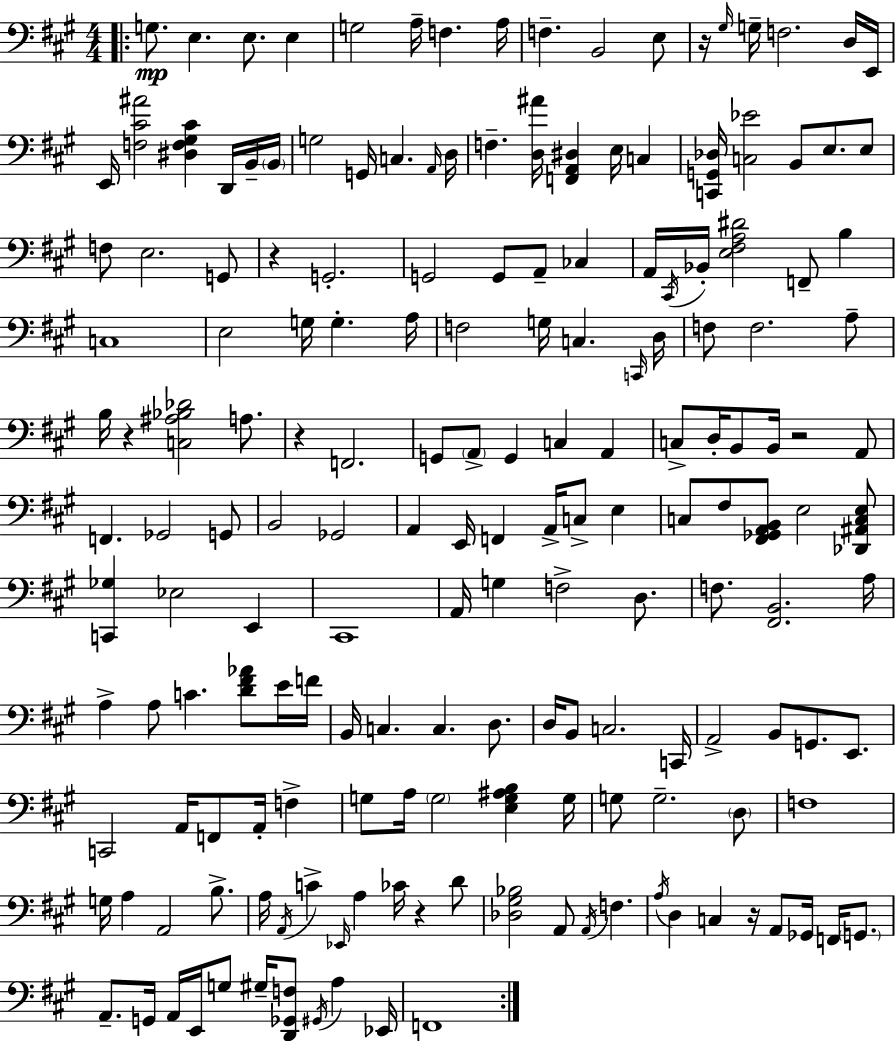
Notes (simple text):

G3/e. E3/q. E3/e. E3/q G3/h A3/s F3/q. A3/s F3/q. B2/h E3/e R/s {G#3/s} G3/s F3/h. D3/s E2/s E2/s [F3,C#4,A#4]/h [D#3,F3,G#3,C#4]/q D2/s B2/s B2/s G3/h G2/s C3/q. {A2/s} D3/s F3/q. [D3,A#4]/s [F2,A2,D#3]/q E3/s C3/q [C2,G2,Db3]/s [C3,Eb4]/h B2/e E3/e. E3/e F3/e E3/h. G2/e R/q G2/h. G2/h G2/e A2/e Cb3/q A2/s {C#2/s} Bb2/s [E3,F#3,A3,D#4]/h F2/e B3/q C3/w E3/h G3/s G3/q. A3/s F3/h G3/s C3/q. {C2/s} D3/s F3/e F3/h. A3/e B3/s R/q [C3,A#3,Bb3,Db4]/h A3/e. R/q F2/h. G2/e A2/e G2/q C3/q A2/q C3/e D3/s B2/e B2/s R/h A2/e F2/q. Gb2/h G2/e B2/h Gb2/h A2/q E2/s F2/q A2/s C3/e E3/q C3/e F#3/e [F#2,Gb2,A2,B2]/e E3/h [Db2,A#2,C3,E3]/e [C2,Gb3]/q Eb3/h E2/q C#2/w A2/s G3/q F3/h D3/e. F3/e. [F#2,B2]/h. A3/s A3/q A3/e C4/q. [D4,F#4,Ab4]/e E4/s F4/s B2/s C3/q. C3/q. D3/e. D3/s B2/e C3/h. C2/s A2/h B2/e G2/e. E2/e. C2/h A2/s F2/e A2/s F3/q G3/e A3/s G3/h [E3,G3,A#3,B3]/q G3/s G3/e G3/h. D3/e F3/w G3/s A3/q A2/h B3/e. A3/s {A2/s} C4/q {Eb2/s} A3/q Cb4/s R/q D4/e [Db3,G#3,Bb3]/h A2/e {A2/s} F3/q. {A3/s} D3/q C3/q R/s A2/e Gb2/s F2/s G2/e. A2/e. G2/s A2/s E2/s G3/e G#3/s [D2,Gb2,F3]/e {G#2/s} A3/q Eb2/s F2/w